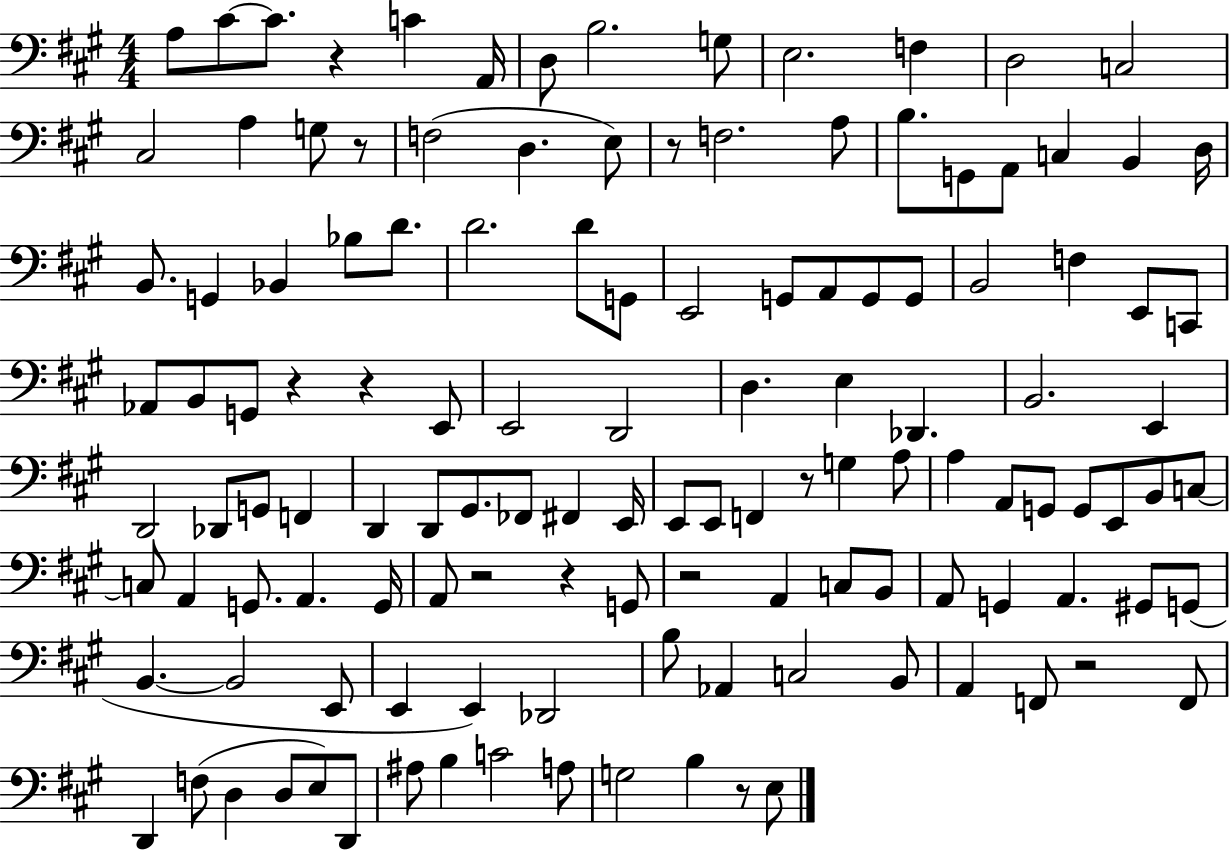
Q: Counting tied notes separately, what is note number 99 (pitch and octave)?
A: Ab2